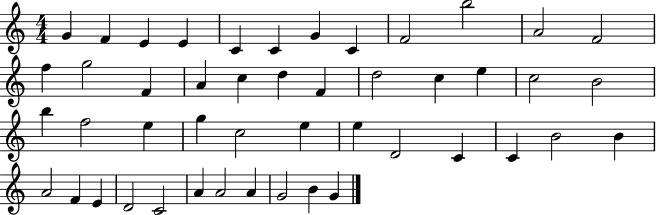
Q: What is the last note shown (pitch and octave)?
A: G4